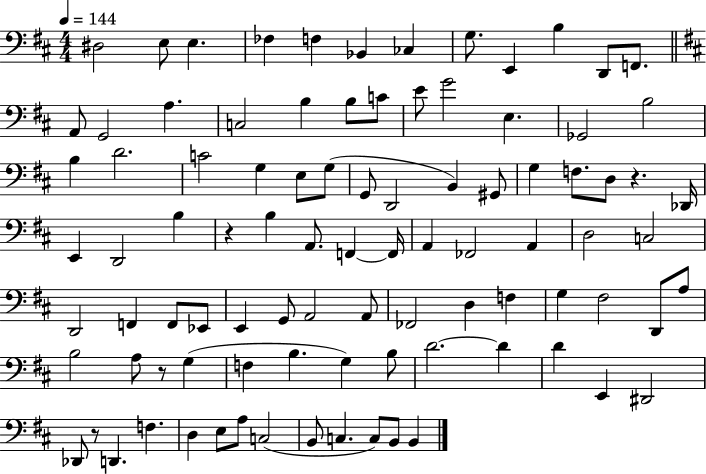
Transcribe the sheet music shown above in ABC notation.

X:1
T:
M:4/4
L:1/8
Q:1/4=144
K:D clef=bass
^D,4 E, E,3 | _F,2 =F,2 _B,,2 _C,2 | G,3/2 E,,2 B,2 D,, =F,,3/2 ||
K:Bm clef=bass
A,, G,,4 A,3 | =C,4 B,2 B, =C | E G4 E,3 | _G,,4 B,4 |
B,2 D6 | =C4 G,2 E, (G, | G,, D,,4 B,,2) ^G,, | G,2 =F,3/2 D, z3 _D,,/2 |
E,,2 D,,4 B,2 | z2 B,2 A,,3/2 =F,,2- =F,,/2 | A,,2 _F,,4 A,,2 | D,4 =C,4 |
D,,4 =F,,2 =F,, _E,, | E,,2 G,, A,,4 A,, | _F,,4 D,2 =F,2 | G,2 F,4 D,, A, |
B,4 A, z (G,2 | =F,2 B,3 G,2) B, | D6- D2 | D2 E,,2 ^D,,4 |
_D,, z =D,,3 =F,3 | D,2 E, A, (=C,4 | B,, =C,3 =C,) B,, B,,2 |]